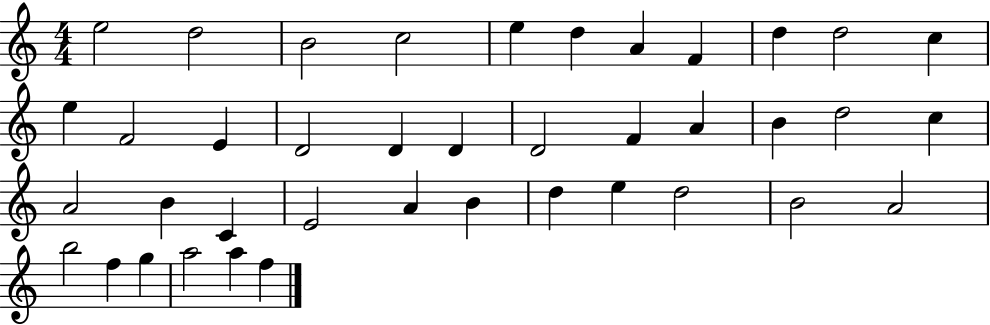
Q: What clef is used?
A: treble